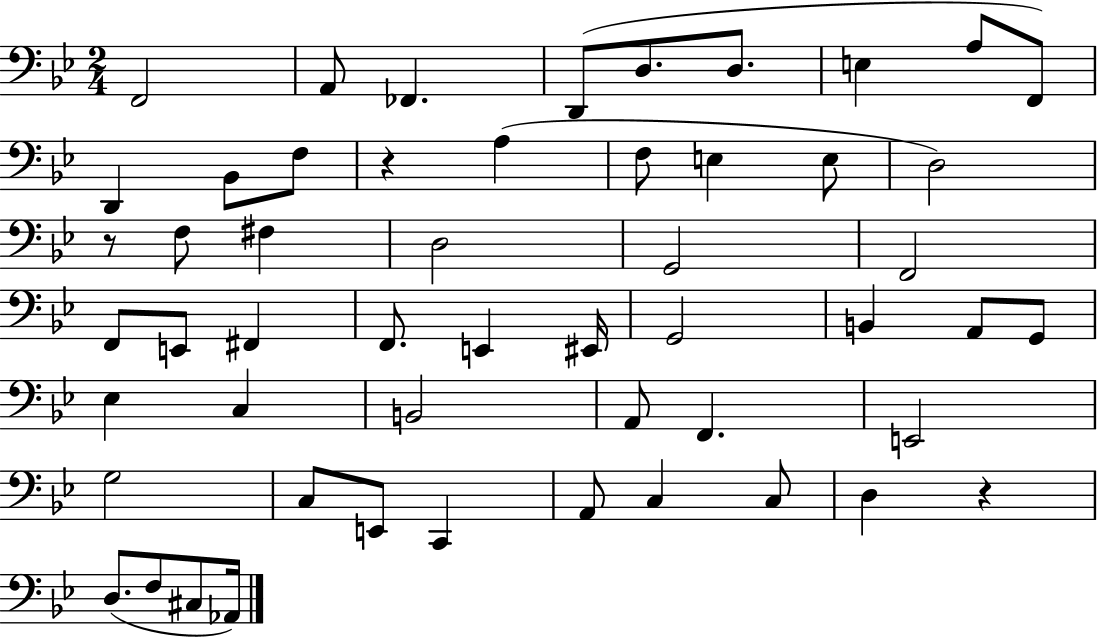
X:1
T:
M:2/4
L:1/8
K:Bb clef=bass
F,,4 | A,, _F,,3 | (D,, D,3/2 D,3/2 | =E,2 A, F,,) |
D,,2 B,, F, | z2 (A,2 | F, =E,2 =E, | D,4) |
z F, ^F,2 | D,4 | G,,4 | F,,4 |
F,, =E,, ^F,,2 | F,,3/2 =E,,2 ^E,,/2 | G,,4 | =B,,2 A,, G,, |
E,2 C,2 | =B,,4 | A,, F,,3 | =E,,4 |
G,4 | C, =E,, C,,2 | A,, C,2 C, | D,2 z2 |
(D,3/2 F, ^C, _A,,/2) |]